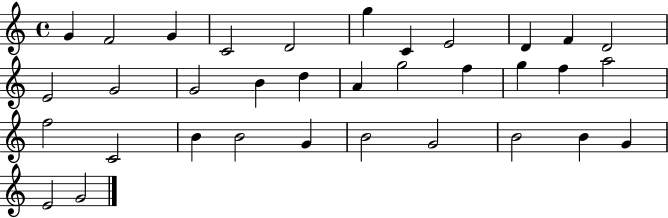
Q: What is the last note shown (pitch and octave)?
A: G4